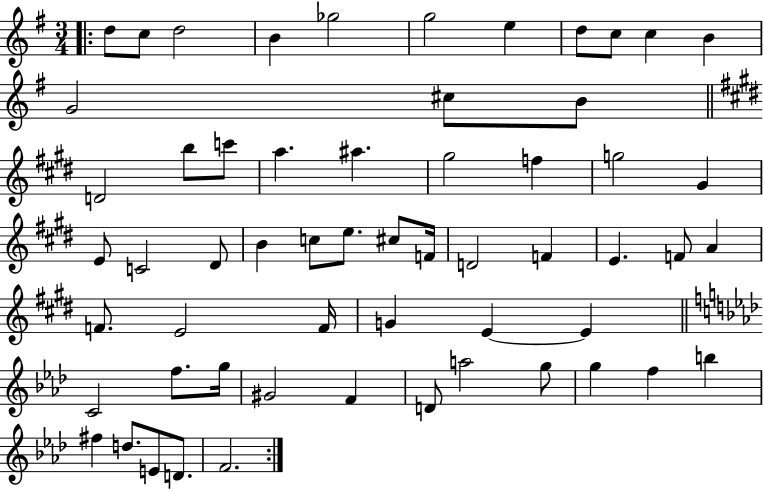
D5/e C5/e D5/h B4/q Gb5/h G5/h E5/q D5/e C5/e C5/q B4/q G4/h C#5/e B4/e D4/h B5/e C6/e A5/q. A#5/q. G#5/h F5/q G5/h G#4/q E4/e C4/h D#4/e B4/q C5/e E5/e. C#5/e F4/s D4/h F4/q E4/q. F4/e A4/q F4/e. E4/h F4/s G4/q E4/q E4/q C4/h F5/e. G5/s G#4/h F4/q D4/e A5/h G5/e G5/q F5/q B5/q F#5/q D5/e. E4/e D4/e. F4/h.